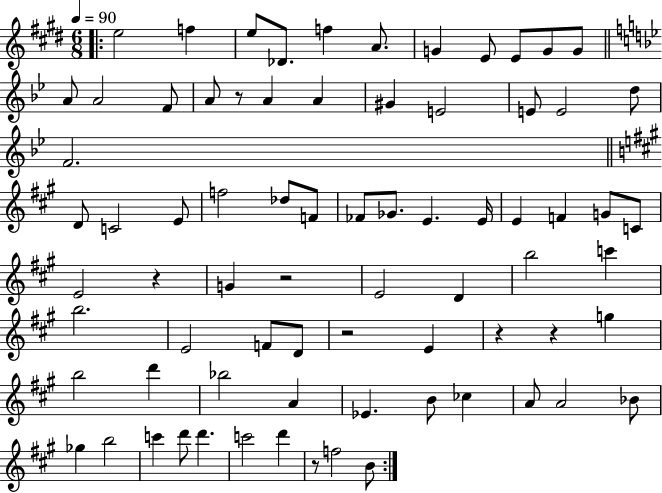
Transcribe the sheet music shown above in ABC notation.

X:1
T:
M:6/8
L:1/8
Q:1/4=90
K:E
|: e4 =f2 | e _D3/2 =f2 A3/2 | =G2 E E =G =G ||
K:Bb
A A4 F | A z A2 A2 | ^G2 =E4 | =E =E4 d |
F6 ||
K:A
D =C4 E | =f4 _d =F | _F _G3/2 E3 E/2 | E2 =F2 =G =C |
E4 z2 | =G2 z4 | E4 D2 | b4 =c'2 |
b6 | E4 =F D | z4 E2 | z2 z2 =g2 |
b4 d'2 | _b4 A2 | _E3 B _c2 | A A4 _B |
_g2 b4 | =c'2 d' d'3 | =c'4 d'2 | z =f4 B :|